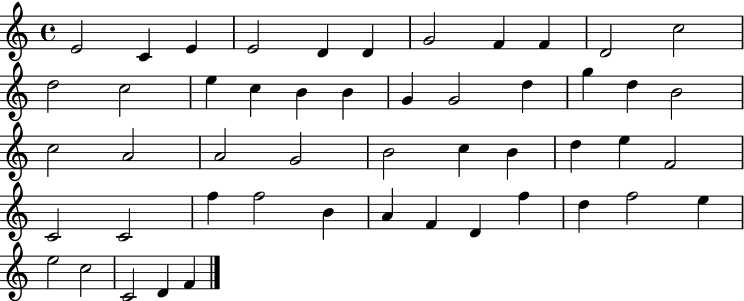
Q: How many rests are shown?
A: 0